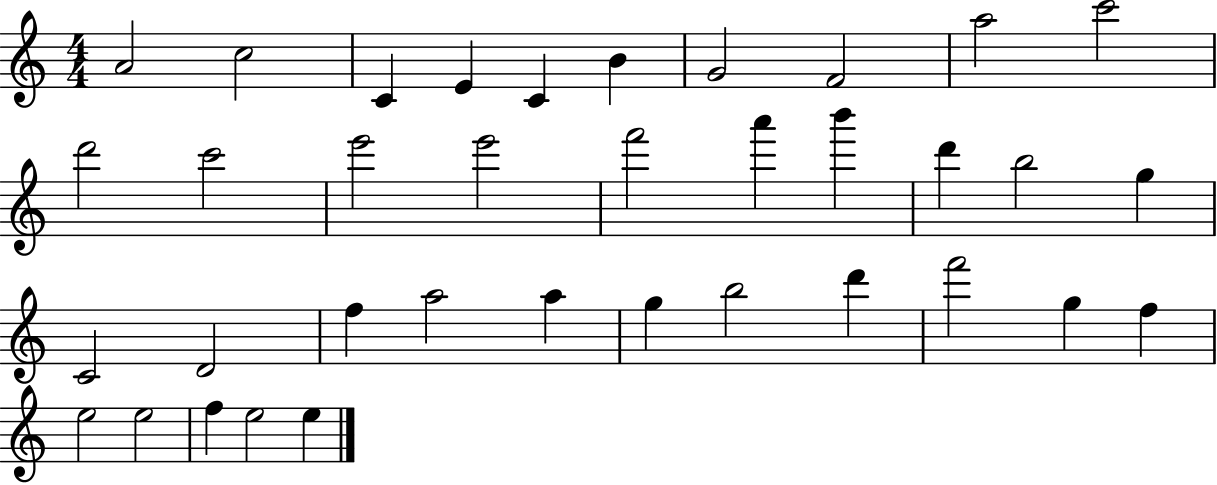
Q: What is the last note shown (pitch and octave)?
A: E5